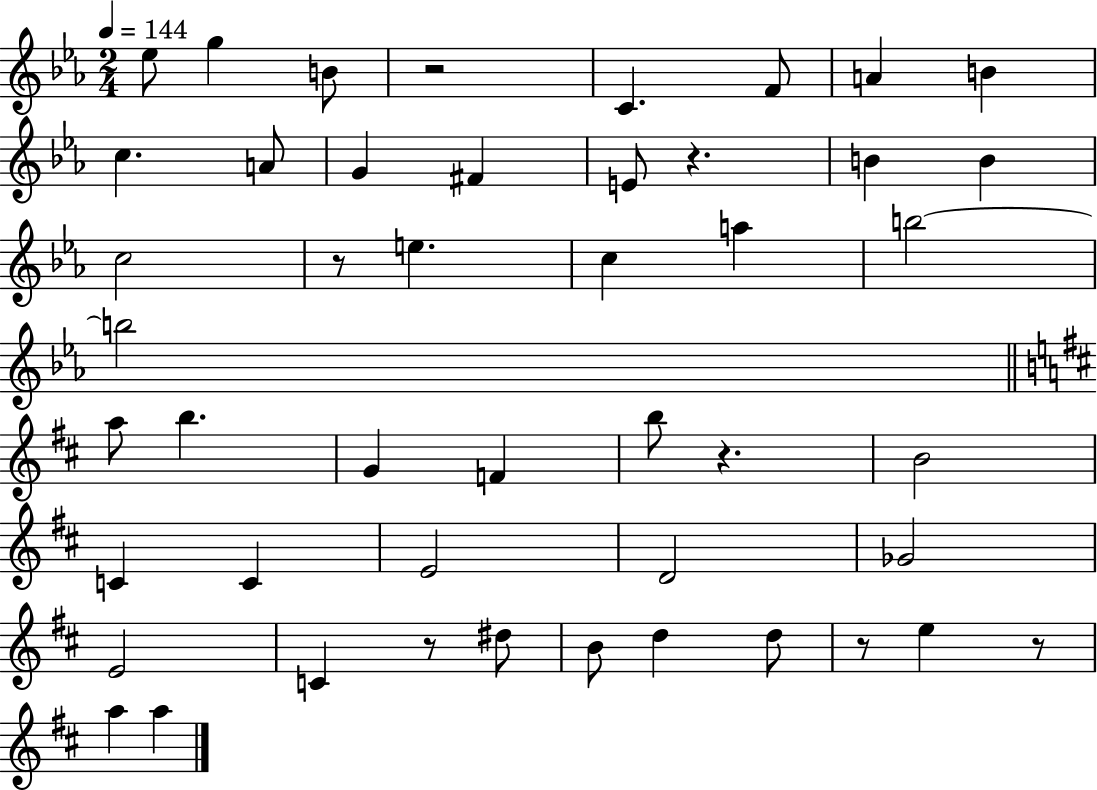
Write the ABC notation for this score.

X:1
T:
M:2/4
L:1/8
Q:1/4=144
K:Eb
e g2 =B | z4 | C3 F | =A2 =B2 |
c3 =A | G2 ^F2 | =E z3 | =B2 =B2 |
c4 | z =e3 | c2 =a2 | =b4- |
=b4 ||
K:D
a b3 | G2 =F2 | b z3 | B4 |
=C2 =C2 | E4 | D4 | _G4 |
E4 | =C2 z ^d | B d2 d | z e2 z |
a2 a2 |]